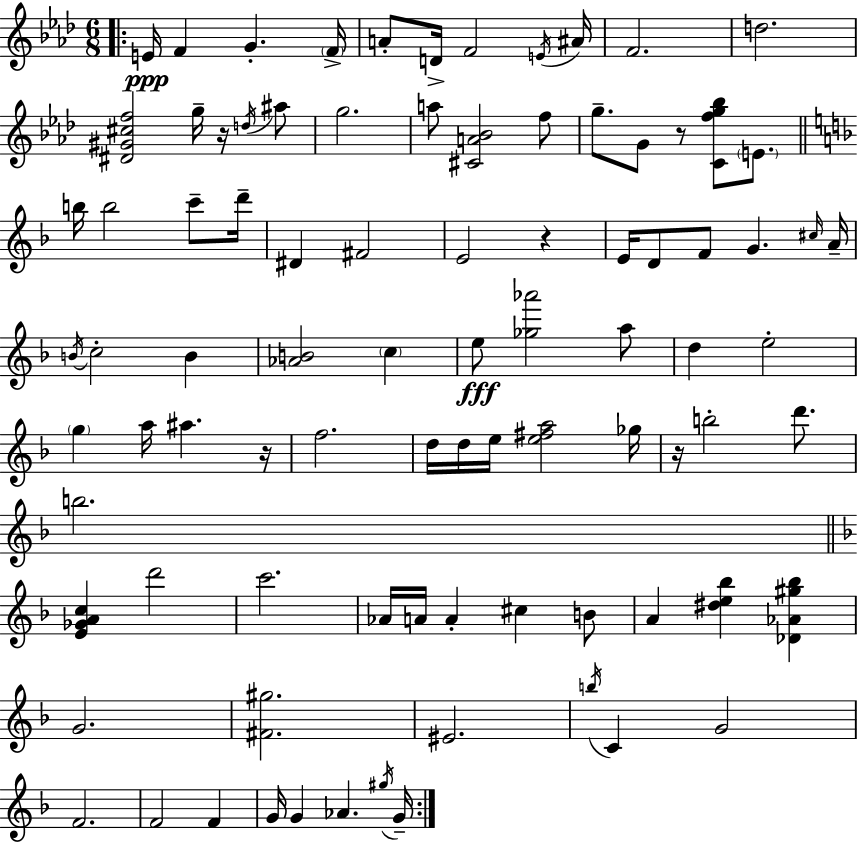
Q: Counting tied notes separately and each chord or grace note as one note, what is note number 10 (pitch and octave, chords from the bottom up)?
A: F4